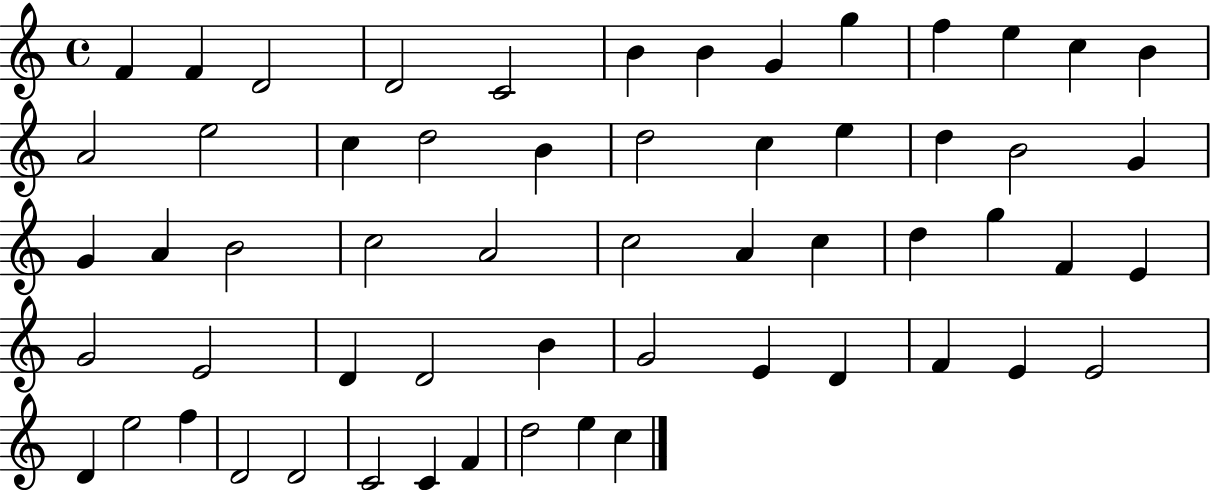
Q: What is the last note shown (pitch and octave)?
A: C5